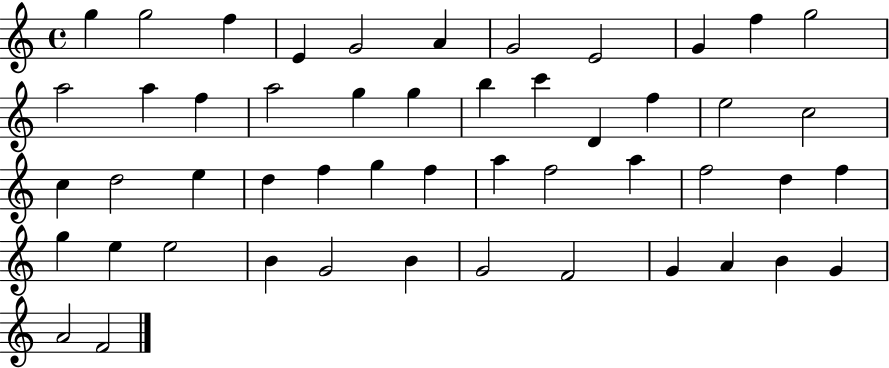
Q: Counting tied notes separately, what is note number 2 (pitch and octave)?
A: G5